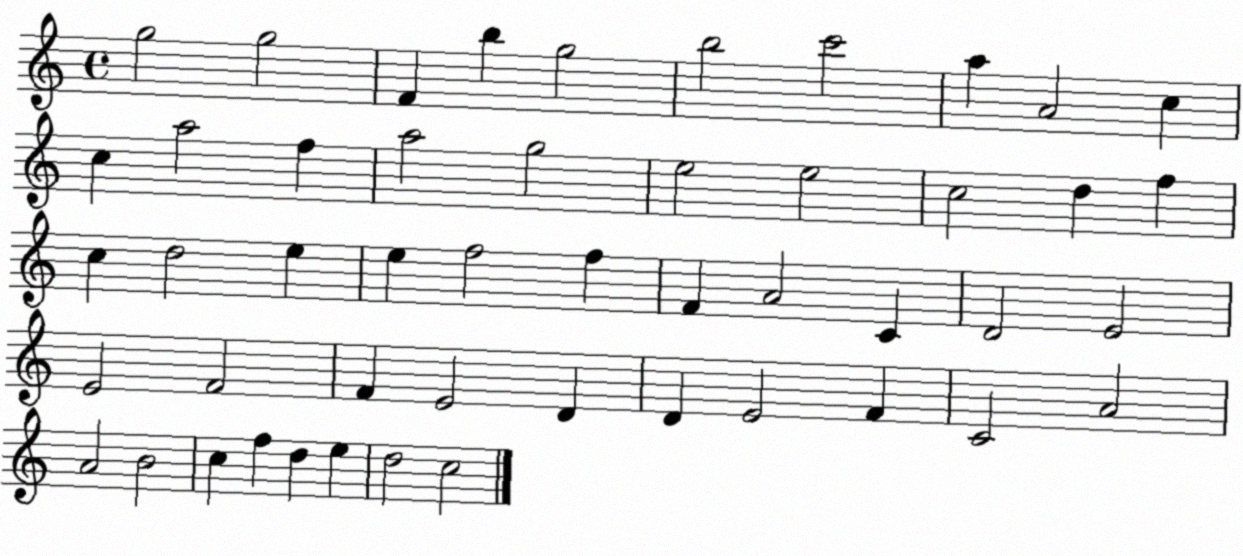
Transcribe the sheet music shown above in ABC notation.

X:1
T:
M:C
L:1/8
K:C
g4 g4 | F2 b2 g4 | b4 c'4 | a2 A4 c2 |
c2 a4 f2 | a4 g4 | e4 e4 | c4 d2 f2 |
c2 d4 e2 | e2 f4 f2 | F2 A4 C2 | D4 E4 |
E4 F4 | F2 E4 D2 | D2 E4 F2 | C4 A4 |
A4 B4 | c2 f2 d2 e2 | d4 c4 |]